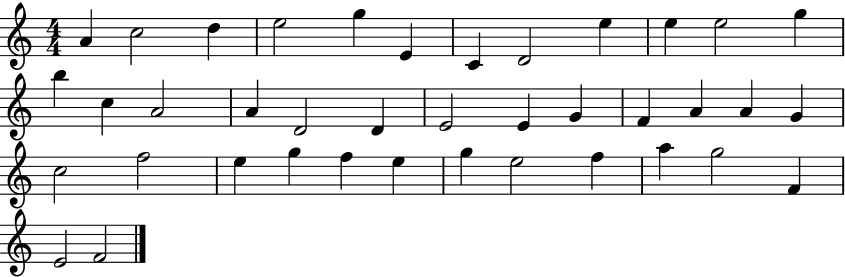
A4/q C5/h D5/q E5/h G5/q E4/q C4/q D4/h E5/q E5/q E5/h G5/q B5/q C5/q A4/h A4/q D4/h D4/q E4/h E4/q G4/q F4/q A4/q A4/q G4/q C5/h F5/h E5/q G5/q F5/q E5/q G5/q E5/h F5/q A5/q G5/h F4/q E4/h F4/h